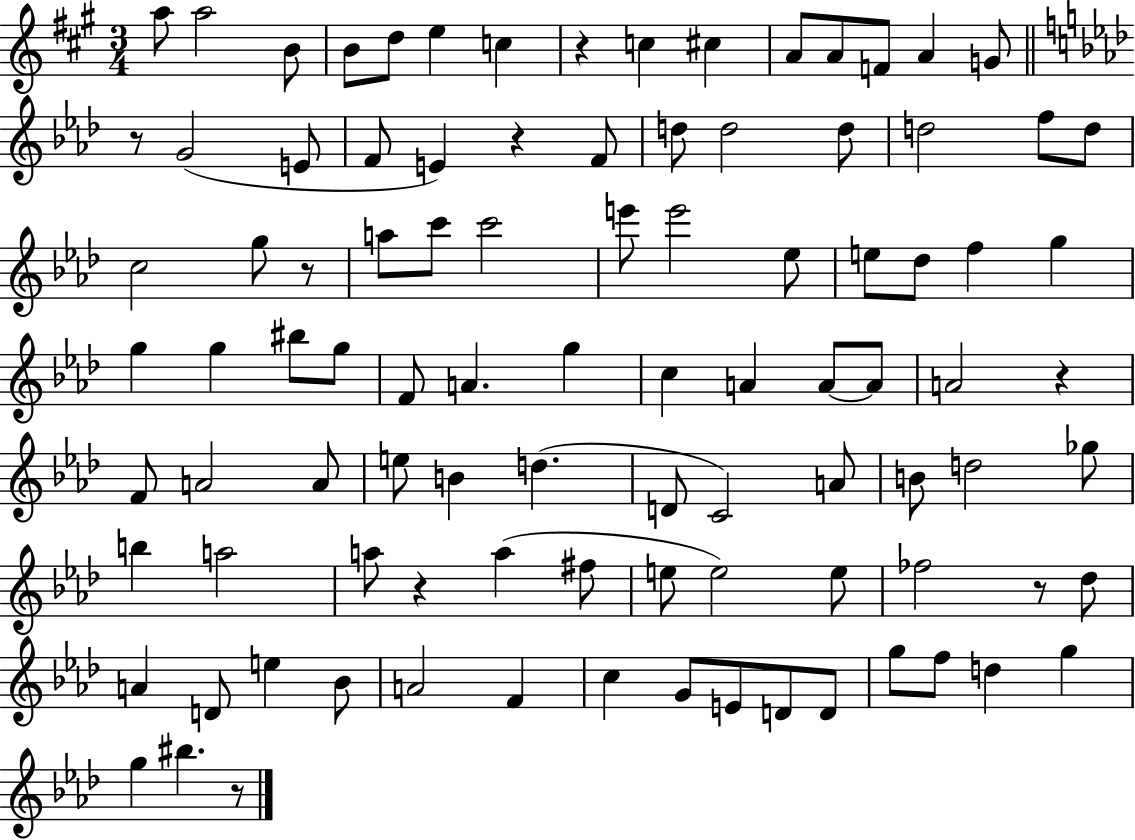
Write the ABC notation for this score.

X:1
T:
M:3/4
L:1/8
K:A
a a4 B | B d e2 =c2 | z2 =c2 ^c2 | A A =F A2 =G ||
K:Ab
z (G4 =E | F =E2) z2 F | =d =d4 =d | =d4 f =d |
c4 g z | =a c' c'4 | =e' =e'4 _e | =e d f2 g2 |
g2 g2 ^b g | F =A3 g2 | c2 =A2 =A- =A | =A4 z2 |
F =A4 =A | =e =B2 (=d3 | =D C4) =A | =B =d4 _g |
=b2 =a4 | =a z2 (=a2 ^f | =e =e4) =e | _f4 z d |
=A2 =D =e2 B | =A4 F2 | c2 G =E =D =D | g f =d2 g2 |
g2 ^b3 z |]